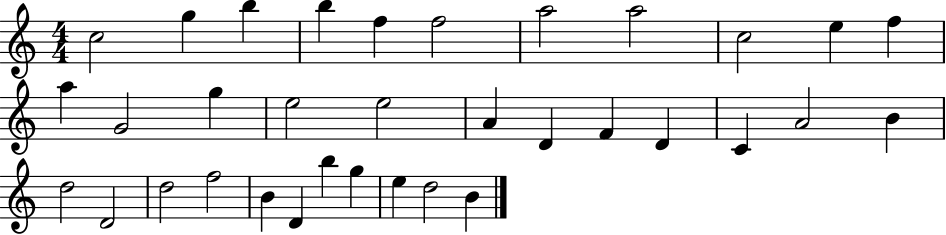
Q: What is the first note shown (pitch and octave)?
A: C5